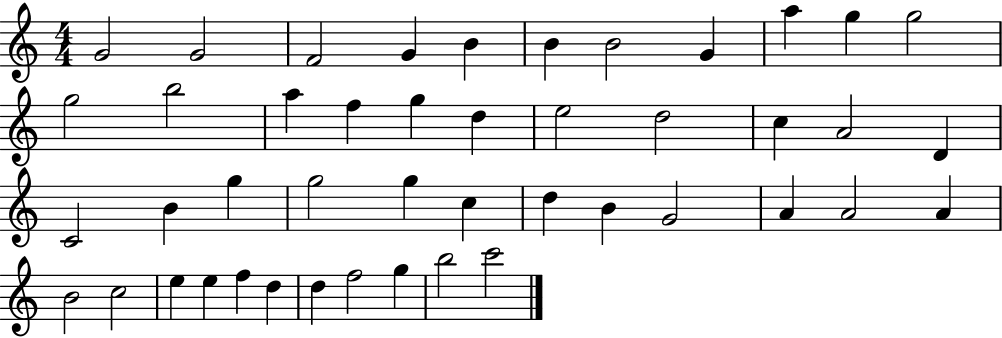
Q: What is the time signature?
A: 4/4